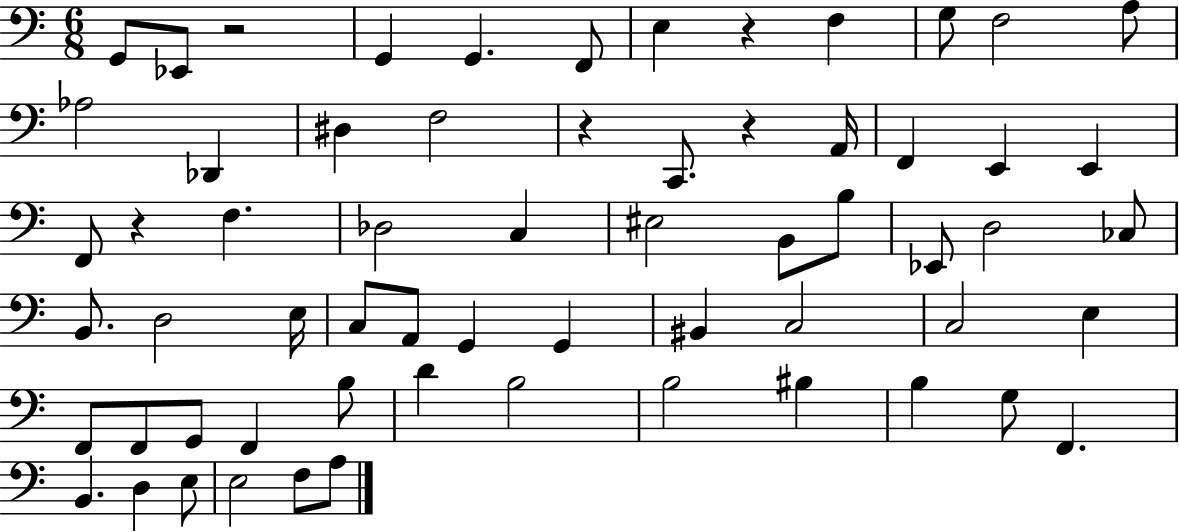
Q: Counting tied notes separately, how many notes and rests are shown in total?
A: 63